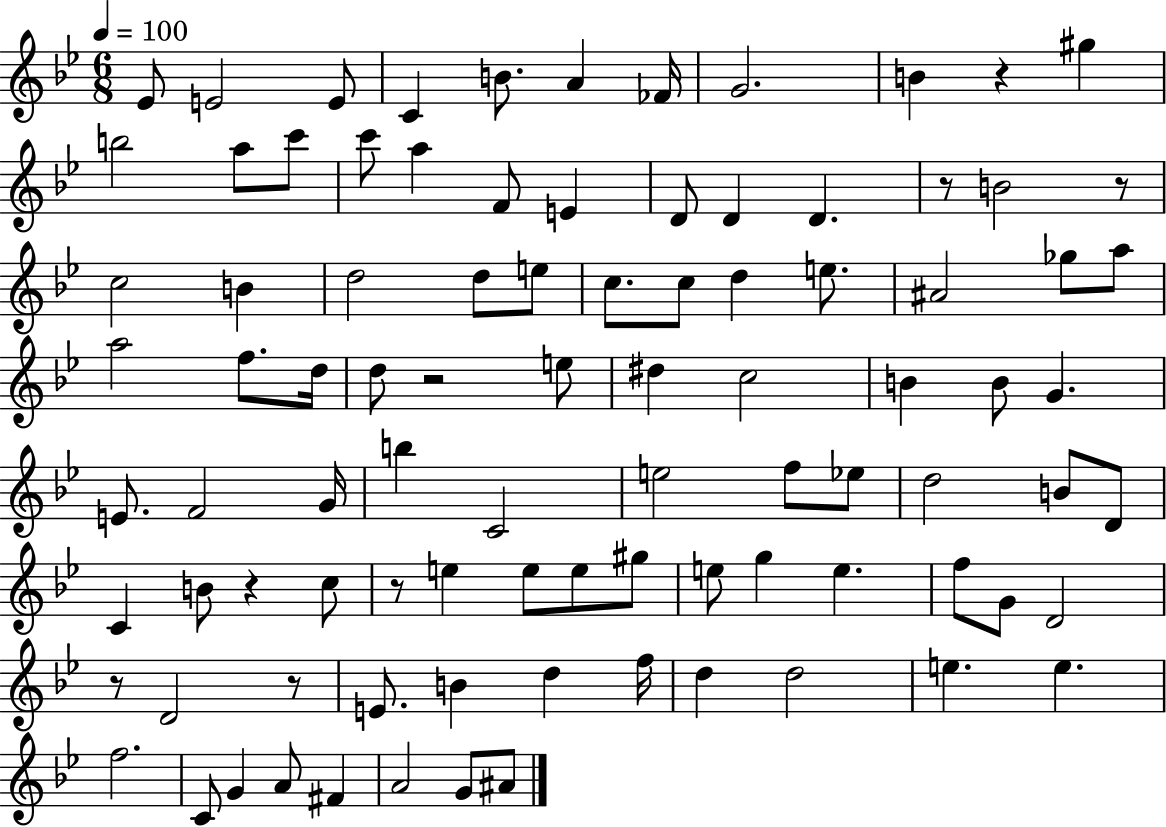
{
  \clef treble
  \numericTimeSignature
  \time 6/8
  \key bes \major
  \tempo 4 = 100
  ees'8 e'2 e'8 | c'4 b'8. a'4 fes'16 | g'2. | b'4 r4 gis''4 | \break b''2 a''8 c'''8 | c'''8 a''4 f'8 e'4 | d'8 d'4 d'4. | r8 b'2 r8 | \break c''2 b'4 | d''2 d''8 e''8 | c''8. c''8 d''4 e''8. | ais'2 ges''8 a''8 | \break a''2 f''8. d''16 | d''8 r2 e''8 | dis''4 c''2 | b'4 b'8 g'4. | \break e'8. f'2 g'16 | b''4 c'2 | e''2 f''8 ees''8 | d''2 b'8 d'8 | \break c'4 b'8 r4 c''8 | r8 e''4 e''8 e''8 gis''8 | e''8 g''4 e''4. | f''8 g'8 d'2 | \break r8 d'2 r8 | e'8. b'4 d''4 f''16 | d''4 d''2 | e''4. e''4. | \break f''2. | c'8 g'4 a'8 fis'4 | a'2 g'8 ais'8 | \bar "|."
}